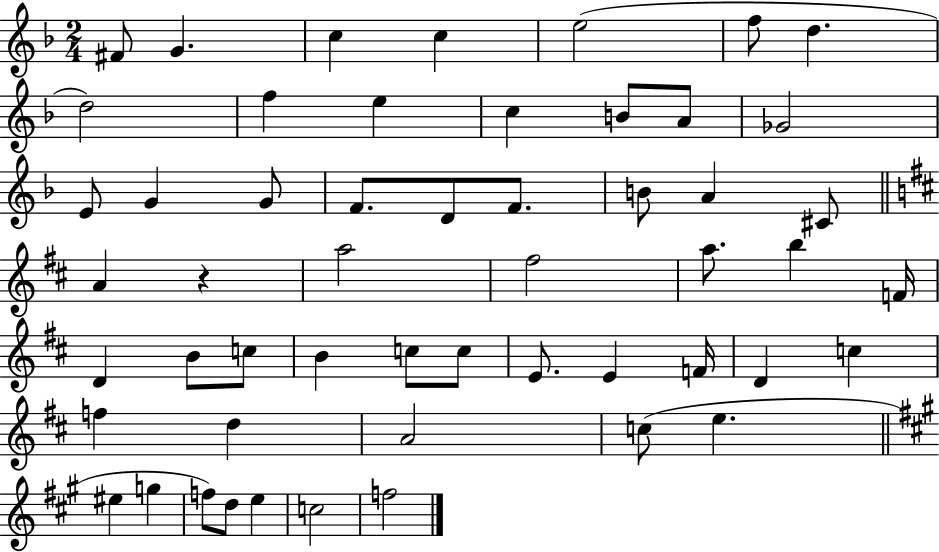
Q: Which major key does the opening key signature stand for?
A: F major